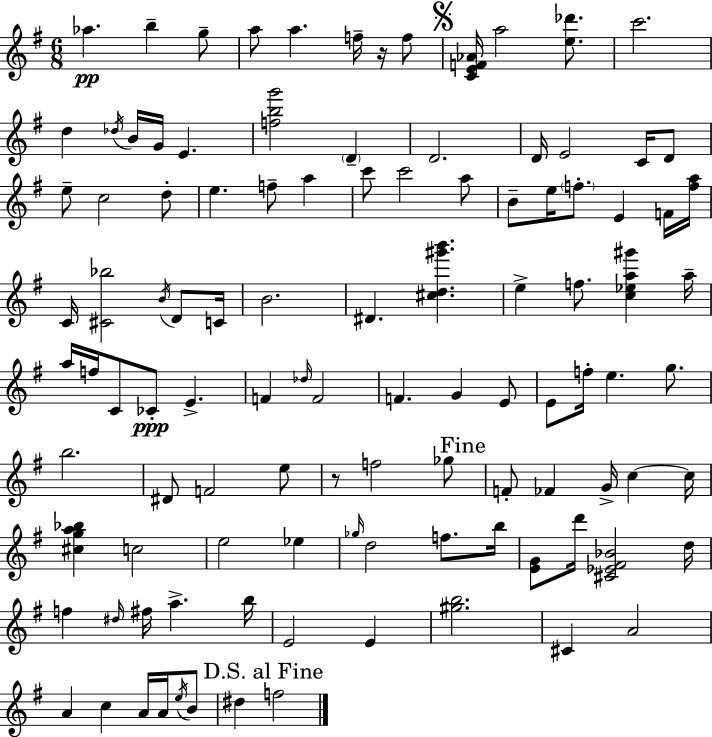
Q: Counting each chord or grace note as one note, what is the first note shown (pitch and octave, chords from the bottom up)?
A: Ab5